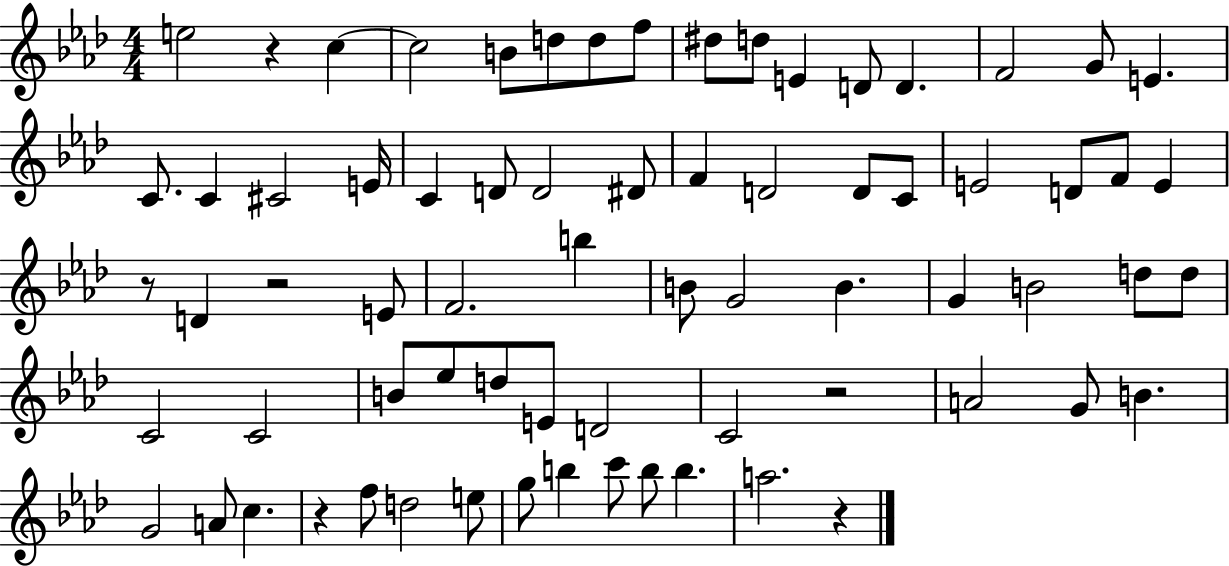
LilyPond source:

{
  \clef treble
  \numericTimeSignature
  \time 4/4
  \key aes \major
  e''2 r4 c''4~ | c''2 b'8 d''8 d''8 f''8 | dis''8 d''8 e'4 d'8 d'4. | f'2 g'8 e'4. | \break c'8. c'4 cis'2 e'16 | c'4 d'8 d'2 dis'8 | f'4 d'2 d'8 c'8 | e'2 d'8 f'8 e'4 | \break r8 d'4 r2 e'8 | f'2. b''4 | b'8 g'2 b'4. | g'4 b'2 d''8 d''8 | \break c'2 c'2 | b'8 ees''8 d''8 e'8 d'2 | c'2 r2 | a'2 g'8 b'4. | \break g'2 a'8 c''4. | r4 f''8 d''2 e''8 | g''8 b''4 c'''8 b''8 b''4. | a''2. r4 | \break \bar "|."
}